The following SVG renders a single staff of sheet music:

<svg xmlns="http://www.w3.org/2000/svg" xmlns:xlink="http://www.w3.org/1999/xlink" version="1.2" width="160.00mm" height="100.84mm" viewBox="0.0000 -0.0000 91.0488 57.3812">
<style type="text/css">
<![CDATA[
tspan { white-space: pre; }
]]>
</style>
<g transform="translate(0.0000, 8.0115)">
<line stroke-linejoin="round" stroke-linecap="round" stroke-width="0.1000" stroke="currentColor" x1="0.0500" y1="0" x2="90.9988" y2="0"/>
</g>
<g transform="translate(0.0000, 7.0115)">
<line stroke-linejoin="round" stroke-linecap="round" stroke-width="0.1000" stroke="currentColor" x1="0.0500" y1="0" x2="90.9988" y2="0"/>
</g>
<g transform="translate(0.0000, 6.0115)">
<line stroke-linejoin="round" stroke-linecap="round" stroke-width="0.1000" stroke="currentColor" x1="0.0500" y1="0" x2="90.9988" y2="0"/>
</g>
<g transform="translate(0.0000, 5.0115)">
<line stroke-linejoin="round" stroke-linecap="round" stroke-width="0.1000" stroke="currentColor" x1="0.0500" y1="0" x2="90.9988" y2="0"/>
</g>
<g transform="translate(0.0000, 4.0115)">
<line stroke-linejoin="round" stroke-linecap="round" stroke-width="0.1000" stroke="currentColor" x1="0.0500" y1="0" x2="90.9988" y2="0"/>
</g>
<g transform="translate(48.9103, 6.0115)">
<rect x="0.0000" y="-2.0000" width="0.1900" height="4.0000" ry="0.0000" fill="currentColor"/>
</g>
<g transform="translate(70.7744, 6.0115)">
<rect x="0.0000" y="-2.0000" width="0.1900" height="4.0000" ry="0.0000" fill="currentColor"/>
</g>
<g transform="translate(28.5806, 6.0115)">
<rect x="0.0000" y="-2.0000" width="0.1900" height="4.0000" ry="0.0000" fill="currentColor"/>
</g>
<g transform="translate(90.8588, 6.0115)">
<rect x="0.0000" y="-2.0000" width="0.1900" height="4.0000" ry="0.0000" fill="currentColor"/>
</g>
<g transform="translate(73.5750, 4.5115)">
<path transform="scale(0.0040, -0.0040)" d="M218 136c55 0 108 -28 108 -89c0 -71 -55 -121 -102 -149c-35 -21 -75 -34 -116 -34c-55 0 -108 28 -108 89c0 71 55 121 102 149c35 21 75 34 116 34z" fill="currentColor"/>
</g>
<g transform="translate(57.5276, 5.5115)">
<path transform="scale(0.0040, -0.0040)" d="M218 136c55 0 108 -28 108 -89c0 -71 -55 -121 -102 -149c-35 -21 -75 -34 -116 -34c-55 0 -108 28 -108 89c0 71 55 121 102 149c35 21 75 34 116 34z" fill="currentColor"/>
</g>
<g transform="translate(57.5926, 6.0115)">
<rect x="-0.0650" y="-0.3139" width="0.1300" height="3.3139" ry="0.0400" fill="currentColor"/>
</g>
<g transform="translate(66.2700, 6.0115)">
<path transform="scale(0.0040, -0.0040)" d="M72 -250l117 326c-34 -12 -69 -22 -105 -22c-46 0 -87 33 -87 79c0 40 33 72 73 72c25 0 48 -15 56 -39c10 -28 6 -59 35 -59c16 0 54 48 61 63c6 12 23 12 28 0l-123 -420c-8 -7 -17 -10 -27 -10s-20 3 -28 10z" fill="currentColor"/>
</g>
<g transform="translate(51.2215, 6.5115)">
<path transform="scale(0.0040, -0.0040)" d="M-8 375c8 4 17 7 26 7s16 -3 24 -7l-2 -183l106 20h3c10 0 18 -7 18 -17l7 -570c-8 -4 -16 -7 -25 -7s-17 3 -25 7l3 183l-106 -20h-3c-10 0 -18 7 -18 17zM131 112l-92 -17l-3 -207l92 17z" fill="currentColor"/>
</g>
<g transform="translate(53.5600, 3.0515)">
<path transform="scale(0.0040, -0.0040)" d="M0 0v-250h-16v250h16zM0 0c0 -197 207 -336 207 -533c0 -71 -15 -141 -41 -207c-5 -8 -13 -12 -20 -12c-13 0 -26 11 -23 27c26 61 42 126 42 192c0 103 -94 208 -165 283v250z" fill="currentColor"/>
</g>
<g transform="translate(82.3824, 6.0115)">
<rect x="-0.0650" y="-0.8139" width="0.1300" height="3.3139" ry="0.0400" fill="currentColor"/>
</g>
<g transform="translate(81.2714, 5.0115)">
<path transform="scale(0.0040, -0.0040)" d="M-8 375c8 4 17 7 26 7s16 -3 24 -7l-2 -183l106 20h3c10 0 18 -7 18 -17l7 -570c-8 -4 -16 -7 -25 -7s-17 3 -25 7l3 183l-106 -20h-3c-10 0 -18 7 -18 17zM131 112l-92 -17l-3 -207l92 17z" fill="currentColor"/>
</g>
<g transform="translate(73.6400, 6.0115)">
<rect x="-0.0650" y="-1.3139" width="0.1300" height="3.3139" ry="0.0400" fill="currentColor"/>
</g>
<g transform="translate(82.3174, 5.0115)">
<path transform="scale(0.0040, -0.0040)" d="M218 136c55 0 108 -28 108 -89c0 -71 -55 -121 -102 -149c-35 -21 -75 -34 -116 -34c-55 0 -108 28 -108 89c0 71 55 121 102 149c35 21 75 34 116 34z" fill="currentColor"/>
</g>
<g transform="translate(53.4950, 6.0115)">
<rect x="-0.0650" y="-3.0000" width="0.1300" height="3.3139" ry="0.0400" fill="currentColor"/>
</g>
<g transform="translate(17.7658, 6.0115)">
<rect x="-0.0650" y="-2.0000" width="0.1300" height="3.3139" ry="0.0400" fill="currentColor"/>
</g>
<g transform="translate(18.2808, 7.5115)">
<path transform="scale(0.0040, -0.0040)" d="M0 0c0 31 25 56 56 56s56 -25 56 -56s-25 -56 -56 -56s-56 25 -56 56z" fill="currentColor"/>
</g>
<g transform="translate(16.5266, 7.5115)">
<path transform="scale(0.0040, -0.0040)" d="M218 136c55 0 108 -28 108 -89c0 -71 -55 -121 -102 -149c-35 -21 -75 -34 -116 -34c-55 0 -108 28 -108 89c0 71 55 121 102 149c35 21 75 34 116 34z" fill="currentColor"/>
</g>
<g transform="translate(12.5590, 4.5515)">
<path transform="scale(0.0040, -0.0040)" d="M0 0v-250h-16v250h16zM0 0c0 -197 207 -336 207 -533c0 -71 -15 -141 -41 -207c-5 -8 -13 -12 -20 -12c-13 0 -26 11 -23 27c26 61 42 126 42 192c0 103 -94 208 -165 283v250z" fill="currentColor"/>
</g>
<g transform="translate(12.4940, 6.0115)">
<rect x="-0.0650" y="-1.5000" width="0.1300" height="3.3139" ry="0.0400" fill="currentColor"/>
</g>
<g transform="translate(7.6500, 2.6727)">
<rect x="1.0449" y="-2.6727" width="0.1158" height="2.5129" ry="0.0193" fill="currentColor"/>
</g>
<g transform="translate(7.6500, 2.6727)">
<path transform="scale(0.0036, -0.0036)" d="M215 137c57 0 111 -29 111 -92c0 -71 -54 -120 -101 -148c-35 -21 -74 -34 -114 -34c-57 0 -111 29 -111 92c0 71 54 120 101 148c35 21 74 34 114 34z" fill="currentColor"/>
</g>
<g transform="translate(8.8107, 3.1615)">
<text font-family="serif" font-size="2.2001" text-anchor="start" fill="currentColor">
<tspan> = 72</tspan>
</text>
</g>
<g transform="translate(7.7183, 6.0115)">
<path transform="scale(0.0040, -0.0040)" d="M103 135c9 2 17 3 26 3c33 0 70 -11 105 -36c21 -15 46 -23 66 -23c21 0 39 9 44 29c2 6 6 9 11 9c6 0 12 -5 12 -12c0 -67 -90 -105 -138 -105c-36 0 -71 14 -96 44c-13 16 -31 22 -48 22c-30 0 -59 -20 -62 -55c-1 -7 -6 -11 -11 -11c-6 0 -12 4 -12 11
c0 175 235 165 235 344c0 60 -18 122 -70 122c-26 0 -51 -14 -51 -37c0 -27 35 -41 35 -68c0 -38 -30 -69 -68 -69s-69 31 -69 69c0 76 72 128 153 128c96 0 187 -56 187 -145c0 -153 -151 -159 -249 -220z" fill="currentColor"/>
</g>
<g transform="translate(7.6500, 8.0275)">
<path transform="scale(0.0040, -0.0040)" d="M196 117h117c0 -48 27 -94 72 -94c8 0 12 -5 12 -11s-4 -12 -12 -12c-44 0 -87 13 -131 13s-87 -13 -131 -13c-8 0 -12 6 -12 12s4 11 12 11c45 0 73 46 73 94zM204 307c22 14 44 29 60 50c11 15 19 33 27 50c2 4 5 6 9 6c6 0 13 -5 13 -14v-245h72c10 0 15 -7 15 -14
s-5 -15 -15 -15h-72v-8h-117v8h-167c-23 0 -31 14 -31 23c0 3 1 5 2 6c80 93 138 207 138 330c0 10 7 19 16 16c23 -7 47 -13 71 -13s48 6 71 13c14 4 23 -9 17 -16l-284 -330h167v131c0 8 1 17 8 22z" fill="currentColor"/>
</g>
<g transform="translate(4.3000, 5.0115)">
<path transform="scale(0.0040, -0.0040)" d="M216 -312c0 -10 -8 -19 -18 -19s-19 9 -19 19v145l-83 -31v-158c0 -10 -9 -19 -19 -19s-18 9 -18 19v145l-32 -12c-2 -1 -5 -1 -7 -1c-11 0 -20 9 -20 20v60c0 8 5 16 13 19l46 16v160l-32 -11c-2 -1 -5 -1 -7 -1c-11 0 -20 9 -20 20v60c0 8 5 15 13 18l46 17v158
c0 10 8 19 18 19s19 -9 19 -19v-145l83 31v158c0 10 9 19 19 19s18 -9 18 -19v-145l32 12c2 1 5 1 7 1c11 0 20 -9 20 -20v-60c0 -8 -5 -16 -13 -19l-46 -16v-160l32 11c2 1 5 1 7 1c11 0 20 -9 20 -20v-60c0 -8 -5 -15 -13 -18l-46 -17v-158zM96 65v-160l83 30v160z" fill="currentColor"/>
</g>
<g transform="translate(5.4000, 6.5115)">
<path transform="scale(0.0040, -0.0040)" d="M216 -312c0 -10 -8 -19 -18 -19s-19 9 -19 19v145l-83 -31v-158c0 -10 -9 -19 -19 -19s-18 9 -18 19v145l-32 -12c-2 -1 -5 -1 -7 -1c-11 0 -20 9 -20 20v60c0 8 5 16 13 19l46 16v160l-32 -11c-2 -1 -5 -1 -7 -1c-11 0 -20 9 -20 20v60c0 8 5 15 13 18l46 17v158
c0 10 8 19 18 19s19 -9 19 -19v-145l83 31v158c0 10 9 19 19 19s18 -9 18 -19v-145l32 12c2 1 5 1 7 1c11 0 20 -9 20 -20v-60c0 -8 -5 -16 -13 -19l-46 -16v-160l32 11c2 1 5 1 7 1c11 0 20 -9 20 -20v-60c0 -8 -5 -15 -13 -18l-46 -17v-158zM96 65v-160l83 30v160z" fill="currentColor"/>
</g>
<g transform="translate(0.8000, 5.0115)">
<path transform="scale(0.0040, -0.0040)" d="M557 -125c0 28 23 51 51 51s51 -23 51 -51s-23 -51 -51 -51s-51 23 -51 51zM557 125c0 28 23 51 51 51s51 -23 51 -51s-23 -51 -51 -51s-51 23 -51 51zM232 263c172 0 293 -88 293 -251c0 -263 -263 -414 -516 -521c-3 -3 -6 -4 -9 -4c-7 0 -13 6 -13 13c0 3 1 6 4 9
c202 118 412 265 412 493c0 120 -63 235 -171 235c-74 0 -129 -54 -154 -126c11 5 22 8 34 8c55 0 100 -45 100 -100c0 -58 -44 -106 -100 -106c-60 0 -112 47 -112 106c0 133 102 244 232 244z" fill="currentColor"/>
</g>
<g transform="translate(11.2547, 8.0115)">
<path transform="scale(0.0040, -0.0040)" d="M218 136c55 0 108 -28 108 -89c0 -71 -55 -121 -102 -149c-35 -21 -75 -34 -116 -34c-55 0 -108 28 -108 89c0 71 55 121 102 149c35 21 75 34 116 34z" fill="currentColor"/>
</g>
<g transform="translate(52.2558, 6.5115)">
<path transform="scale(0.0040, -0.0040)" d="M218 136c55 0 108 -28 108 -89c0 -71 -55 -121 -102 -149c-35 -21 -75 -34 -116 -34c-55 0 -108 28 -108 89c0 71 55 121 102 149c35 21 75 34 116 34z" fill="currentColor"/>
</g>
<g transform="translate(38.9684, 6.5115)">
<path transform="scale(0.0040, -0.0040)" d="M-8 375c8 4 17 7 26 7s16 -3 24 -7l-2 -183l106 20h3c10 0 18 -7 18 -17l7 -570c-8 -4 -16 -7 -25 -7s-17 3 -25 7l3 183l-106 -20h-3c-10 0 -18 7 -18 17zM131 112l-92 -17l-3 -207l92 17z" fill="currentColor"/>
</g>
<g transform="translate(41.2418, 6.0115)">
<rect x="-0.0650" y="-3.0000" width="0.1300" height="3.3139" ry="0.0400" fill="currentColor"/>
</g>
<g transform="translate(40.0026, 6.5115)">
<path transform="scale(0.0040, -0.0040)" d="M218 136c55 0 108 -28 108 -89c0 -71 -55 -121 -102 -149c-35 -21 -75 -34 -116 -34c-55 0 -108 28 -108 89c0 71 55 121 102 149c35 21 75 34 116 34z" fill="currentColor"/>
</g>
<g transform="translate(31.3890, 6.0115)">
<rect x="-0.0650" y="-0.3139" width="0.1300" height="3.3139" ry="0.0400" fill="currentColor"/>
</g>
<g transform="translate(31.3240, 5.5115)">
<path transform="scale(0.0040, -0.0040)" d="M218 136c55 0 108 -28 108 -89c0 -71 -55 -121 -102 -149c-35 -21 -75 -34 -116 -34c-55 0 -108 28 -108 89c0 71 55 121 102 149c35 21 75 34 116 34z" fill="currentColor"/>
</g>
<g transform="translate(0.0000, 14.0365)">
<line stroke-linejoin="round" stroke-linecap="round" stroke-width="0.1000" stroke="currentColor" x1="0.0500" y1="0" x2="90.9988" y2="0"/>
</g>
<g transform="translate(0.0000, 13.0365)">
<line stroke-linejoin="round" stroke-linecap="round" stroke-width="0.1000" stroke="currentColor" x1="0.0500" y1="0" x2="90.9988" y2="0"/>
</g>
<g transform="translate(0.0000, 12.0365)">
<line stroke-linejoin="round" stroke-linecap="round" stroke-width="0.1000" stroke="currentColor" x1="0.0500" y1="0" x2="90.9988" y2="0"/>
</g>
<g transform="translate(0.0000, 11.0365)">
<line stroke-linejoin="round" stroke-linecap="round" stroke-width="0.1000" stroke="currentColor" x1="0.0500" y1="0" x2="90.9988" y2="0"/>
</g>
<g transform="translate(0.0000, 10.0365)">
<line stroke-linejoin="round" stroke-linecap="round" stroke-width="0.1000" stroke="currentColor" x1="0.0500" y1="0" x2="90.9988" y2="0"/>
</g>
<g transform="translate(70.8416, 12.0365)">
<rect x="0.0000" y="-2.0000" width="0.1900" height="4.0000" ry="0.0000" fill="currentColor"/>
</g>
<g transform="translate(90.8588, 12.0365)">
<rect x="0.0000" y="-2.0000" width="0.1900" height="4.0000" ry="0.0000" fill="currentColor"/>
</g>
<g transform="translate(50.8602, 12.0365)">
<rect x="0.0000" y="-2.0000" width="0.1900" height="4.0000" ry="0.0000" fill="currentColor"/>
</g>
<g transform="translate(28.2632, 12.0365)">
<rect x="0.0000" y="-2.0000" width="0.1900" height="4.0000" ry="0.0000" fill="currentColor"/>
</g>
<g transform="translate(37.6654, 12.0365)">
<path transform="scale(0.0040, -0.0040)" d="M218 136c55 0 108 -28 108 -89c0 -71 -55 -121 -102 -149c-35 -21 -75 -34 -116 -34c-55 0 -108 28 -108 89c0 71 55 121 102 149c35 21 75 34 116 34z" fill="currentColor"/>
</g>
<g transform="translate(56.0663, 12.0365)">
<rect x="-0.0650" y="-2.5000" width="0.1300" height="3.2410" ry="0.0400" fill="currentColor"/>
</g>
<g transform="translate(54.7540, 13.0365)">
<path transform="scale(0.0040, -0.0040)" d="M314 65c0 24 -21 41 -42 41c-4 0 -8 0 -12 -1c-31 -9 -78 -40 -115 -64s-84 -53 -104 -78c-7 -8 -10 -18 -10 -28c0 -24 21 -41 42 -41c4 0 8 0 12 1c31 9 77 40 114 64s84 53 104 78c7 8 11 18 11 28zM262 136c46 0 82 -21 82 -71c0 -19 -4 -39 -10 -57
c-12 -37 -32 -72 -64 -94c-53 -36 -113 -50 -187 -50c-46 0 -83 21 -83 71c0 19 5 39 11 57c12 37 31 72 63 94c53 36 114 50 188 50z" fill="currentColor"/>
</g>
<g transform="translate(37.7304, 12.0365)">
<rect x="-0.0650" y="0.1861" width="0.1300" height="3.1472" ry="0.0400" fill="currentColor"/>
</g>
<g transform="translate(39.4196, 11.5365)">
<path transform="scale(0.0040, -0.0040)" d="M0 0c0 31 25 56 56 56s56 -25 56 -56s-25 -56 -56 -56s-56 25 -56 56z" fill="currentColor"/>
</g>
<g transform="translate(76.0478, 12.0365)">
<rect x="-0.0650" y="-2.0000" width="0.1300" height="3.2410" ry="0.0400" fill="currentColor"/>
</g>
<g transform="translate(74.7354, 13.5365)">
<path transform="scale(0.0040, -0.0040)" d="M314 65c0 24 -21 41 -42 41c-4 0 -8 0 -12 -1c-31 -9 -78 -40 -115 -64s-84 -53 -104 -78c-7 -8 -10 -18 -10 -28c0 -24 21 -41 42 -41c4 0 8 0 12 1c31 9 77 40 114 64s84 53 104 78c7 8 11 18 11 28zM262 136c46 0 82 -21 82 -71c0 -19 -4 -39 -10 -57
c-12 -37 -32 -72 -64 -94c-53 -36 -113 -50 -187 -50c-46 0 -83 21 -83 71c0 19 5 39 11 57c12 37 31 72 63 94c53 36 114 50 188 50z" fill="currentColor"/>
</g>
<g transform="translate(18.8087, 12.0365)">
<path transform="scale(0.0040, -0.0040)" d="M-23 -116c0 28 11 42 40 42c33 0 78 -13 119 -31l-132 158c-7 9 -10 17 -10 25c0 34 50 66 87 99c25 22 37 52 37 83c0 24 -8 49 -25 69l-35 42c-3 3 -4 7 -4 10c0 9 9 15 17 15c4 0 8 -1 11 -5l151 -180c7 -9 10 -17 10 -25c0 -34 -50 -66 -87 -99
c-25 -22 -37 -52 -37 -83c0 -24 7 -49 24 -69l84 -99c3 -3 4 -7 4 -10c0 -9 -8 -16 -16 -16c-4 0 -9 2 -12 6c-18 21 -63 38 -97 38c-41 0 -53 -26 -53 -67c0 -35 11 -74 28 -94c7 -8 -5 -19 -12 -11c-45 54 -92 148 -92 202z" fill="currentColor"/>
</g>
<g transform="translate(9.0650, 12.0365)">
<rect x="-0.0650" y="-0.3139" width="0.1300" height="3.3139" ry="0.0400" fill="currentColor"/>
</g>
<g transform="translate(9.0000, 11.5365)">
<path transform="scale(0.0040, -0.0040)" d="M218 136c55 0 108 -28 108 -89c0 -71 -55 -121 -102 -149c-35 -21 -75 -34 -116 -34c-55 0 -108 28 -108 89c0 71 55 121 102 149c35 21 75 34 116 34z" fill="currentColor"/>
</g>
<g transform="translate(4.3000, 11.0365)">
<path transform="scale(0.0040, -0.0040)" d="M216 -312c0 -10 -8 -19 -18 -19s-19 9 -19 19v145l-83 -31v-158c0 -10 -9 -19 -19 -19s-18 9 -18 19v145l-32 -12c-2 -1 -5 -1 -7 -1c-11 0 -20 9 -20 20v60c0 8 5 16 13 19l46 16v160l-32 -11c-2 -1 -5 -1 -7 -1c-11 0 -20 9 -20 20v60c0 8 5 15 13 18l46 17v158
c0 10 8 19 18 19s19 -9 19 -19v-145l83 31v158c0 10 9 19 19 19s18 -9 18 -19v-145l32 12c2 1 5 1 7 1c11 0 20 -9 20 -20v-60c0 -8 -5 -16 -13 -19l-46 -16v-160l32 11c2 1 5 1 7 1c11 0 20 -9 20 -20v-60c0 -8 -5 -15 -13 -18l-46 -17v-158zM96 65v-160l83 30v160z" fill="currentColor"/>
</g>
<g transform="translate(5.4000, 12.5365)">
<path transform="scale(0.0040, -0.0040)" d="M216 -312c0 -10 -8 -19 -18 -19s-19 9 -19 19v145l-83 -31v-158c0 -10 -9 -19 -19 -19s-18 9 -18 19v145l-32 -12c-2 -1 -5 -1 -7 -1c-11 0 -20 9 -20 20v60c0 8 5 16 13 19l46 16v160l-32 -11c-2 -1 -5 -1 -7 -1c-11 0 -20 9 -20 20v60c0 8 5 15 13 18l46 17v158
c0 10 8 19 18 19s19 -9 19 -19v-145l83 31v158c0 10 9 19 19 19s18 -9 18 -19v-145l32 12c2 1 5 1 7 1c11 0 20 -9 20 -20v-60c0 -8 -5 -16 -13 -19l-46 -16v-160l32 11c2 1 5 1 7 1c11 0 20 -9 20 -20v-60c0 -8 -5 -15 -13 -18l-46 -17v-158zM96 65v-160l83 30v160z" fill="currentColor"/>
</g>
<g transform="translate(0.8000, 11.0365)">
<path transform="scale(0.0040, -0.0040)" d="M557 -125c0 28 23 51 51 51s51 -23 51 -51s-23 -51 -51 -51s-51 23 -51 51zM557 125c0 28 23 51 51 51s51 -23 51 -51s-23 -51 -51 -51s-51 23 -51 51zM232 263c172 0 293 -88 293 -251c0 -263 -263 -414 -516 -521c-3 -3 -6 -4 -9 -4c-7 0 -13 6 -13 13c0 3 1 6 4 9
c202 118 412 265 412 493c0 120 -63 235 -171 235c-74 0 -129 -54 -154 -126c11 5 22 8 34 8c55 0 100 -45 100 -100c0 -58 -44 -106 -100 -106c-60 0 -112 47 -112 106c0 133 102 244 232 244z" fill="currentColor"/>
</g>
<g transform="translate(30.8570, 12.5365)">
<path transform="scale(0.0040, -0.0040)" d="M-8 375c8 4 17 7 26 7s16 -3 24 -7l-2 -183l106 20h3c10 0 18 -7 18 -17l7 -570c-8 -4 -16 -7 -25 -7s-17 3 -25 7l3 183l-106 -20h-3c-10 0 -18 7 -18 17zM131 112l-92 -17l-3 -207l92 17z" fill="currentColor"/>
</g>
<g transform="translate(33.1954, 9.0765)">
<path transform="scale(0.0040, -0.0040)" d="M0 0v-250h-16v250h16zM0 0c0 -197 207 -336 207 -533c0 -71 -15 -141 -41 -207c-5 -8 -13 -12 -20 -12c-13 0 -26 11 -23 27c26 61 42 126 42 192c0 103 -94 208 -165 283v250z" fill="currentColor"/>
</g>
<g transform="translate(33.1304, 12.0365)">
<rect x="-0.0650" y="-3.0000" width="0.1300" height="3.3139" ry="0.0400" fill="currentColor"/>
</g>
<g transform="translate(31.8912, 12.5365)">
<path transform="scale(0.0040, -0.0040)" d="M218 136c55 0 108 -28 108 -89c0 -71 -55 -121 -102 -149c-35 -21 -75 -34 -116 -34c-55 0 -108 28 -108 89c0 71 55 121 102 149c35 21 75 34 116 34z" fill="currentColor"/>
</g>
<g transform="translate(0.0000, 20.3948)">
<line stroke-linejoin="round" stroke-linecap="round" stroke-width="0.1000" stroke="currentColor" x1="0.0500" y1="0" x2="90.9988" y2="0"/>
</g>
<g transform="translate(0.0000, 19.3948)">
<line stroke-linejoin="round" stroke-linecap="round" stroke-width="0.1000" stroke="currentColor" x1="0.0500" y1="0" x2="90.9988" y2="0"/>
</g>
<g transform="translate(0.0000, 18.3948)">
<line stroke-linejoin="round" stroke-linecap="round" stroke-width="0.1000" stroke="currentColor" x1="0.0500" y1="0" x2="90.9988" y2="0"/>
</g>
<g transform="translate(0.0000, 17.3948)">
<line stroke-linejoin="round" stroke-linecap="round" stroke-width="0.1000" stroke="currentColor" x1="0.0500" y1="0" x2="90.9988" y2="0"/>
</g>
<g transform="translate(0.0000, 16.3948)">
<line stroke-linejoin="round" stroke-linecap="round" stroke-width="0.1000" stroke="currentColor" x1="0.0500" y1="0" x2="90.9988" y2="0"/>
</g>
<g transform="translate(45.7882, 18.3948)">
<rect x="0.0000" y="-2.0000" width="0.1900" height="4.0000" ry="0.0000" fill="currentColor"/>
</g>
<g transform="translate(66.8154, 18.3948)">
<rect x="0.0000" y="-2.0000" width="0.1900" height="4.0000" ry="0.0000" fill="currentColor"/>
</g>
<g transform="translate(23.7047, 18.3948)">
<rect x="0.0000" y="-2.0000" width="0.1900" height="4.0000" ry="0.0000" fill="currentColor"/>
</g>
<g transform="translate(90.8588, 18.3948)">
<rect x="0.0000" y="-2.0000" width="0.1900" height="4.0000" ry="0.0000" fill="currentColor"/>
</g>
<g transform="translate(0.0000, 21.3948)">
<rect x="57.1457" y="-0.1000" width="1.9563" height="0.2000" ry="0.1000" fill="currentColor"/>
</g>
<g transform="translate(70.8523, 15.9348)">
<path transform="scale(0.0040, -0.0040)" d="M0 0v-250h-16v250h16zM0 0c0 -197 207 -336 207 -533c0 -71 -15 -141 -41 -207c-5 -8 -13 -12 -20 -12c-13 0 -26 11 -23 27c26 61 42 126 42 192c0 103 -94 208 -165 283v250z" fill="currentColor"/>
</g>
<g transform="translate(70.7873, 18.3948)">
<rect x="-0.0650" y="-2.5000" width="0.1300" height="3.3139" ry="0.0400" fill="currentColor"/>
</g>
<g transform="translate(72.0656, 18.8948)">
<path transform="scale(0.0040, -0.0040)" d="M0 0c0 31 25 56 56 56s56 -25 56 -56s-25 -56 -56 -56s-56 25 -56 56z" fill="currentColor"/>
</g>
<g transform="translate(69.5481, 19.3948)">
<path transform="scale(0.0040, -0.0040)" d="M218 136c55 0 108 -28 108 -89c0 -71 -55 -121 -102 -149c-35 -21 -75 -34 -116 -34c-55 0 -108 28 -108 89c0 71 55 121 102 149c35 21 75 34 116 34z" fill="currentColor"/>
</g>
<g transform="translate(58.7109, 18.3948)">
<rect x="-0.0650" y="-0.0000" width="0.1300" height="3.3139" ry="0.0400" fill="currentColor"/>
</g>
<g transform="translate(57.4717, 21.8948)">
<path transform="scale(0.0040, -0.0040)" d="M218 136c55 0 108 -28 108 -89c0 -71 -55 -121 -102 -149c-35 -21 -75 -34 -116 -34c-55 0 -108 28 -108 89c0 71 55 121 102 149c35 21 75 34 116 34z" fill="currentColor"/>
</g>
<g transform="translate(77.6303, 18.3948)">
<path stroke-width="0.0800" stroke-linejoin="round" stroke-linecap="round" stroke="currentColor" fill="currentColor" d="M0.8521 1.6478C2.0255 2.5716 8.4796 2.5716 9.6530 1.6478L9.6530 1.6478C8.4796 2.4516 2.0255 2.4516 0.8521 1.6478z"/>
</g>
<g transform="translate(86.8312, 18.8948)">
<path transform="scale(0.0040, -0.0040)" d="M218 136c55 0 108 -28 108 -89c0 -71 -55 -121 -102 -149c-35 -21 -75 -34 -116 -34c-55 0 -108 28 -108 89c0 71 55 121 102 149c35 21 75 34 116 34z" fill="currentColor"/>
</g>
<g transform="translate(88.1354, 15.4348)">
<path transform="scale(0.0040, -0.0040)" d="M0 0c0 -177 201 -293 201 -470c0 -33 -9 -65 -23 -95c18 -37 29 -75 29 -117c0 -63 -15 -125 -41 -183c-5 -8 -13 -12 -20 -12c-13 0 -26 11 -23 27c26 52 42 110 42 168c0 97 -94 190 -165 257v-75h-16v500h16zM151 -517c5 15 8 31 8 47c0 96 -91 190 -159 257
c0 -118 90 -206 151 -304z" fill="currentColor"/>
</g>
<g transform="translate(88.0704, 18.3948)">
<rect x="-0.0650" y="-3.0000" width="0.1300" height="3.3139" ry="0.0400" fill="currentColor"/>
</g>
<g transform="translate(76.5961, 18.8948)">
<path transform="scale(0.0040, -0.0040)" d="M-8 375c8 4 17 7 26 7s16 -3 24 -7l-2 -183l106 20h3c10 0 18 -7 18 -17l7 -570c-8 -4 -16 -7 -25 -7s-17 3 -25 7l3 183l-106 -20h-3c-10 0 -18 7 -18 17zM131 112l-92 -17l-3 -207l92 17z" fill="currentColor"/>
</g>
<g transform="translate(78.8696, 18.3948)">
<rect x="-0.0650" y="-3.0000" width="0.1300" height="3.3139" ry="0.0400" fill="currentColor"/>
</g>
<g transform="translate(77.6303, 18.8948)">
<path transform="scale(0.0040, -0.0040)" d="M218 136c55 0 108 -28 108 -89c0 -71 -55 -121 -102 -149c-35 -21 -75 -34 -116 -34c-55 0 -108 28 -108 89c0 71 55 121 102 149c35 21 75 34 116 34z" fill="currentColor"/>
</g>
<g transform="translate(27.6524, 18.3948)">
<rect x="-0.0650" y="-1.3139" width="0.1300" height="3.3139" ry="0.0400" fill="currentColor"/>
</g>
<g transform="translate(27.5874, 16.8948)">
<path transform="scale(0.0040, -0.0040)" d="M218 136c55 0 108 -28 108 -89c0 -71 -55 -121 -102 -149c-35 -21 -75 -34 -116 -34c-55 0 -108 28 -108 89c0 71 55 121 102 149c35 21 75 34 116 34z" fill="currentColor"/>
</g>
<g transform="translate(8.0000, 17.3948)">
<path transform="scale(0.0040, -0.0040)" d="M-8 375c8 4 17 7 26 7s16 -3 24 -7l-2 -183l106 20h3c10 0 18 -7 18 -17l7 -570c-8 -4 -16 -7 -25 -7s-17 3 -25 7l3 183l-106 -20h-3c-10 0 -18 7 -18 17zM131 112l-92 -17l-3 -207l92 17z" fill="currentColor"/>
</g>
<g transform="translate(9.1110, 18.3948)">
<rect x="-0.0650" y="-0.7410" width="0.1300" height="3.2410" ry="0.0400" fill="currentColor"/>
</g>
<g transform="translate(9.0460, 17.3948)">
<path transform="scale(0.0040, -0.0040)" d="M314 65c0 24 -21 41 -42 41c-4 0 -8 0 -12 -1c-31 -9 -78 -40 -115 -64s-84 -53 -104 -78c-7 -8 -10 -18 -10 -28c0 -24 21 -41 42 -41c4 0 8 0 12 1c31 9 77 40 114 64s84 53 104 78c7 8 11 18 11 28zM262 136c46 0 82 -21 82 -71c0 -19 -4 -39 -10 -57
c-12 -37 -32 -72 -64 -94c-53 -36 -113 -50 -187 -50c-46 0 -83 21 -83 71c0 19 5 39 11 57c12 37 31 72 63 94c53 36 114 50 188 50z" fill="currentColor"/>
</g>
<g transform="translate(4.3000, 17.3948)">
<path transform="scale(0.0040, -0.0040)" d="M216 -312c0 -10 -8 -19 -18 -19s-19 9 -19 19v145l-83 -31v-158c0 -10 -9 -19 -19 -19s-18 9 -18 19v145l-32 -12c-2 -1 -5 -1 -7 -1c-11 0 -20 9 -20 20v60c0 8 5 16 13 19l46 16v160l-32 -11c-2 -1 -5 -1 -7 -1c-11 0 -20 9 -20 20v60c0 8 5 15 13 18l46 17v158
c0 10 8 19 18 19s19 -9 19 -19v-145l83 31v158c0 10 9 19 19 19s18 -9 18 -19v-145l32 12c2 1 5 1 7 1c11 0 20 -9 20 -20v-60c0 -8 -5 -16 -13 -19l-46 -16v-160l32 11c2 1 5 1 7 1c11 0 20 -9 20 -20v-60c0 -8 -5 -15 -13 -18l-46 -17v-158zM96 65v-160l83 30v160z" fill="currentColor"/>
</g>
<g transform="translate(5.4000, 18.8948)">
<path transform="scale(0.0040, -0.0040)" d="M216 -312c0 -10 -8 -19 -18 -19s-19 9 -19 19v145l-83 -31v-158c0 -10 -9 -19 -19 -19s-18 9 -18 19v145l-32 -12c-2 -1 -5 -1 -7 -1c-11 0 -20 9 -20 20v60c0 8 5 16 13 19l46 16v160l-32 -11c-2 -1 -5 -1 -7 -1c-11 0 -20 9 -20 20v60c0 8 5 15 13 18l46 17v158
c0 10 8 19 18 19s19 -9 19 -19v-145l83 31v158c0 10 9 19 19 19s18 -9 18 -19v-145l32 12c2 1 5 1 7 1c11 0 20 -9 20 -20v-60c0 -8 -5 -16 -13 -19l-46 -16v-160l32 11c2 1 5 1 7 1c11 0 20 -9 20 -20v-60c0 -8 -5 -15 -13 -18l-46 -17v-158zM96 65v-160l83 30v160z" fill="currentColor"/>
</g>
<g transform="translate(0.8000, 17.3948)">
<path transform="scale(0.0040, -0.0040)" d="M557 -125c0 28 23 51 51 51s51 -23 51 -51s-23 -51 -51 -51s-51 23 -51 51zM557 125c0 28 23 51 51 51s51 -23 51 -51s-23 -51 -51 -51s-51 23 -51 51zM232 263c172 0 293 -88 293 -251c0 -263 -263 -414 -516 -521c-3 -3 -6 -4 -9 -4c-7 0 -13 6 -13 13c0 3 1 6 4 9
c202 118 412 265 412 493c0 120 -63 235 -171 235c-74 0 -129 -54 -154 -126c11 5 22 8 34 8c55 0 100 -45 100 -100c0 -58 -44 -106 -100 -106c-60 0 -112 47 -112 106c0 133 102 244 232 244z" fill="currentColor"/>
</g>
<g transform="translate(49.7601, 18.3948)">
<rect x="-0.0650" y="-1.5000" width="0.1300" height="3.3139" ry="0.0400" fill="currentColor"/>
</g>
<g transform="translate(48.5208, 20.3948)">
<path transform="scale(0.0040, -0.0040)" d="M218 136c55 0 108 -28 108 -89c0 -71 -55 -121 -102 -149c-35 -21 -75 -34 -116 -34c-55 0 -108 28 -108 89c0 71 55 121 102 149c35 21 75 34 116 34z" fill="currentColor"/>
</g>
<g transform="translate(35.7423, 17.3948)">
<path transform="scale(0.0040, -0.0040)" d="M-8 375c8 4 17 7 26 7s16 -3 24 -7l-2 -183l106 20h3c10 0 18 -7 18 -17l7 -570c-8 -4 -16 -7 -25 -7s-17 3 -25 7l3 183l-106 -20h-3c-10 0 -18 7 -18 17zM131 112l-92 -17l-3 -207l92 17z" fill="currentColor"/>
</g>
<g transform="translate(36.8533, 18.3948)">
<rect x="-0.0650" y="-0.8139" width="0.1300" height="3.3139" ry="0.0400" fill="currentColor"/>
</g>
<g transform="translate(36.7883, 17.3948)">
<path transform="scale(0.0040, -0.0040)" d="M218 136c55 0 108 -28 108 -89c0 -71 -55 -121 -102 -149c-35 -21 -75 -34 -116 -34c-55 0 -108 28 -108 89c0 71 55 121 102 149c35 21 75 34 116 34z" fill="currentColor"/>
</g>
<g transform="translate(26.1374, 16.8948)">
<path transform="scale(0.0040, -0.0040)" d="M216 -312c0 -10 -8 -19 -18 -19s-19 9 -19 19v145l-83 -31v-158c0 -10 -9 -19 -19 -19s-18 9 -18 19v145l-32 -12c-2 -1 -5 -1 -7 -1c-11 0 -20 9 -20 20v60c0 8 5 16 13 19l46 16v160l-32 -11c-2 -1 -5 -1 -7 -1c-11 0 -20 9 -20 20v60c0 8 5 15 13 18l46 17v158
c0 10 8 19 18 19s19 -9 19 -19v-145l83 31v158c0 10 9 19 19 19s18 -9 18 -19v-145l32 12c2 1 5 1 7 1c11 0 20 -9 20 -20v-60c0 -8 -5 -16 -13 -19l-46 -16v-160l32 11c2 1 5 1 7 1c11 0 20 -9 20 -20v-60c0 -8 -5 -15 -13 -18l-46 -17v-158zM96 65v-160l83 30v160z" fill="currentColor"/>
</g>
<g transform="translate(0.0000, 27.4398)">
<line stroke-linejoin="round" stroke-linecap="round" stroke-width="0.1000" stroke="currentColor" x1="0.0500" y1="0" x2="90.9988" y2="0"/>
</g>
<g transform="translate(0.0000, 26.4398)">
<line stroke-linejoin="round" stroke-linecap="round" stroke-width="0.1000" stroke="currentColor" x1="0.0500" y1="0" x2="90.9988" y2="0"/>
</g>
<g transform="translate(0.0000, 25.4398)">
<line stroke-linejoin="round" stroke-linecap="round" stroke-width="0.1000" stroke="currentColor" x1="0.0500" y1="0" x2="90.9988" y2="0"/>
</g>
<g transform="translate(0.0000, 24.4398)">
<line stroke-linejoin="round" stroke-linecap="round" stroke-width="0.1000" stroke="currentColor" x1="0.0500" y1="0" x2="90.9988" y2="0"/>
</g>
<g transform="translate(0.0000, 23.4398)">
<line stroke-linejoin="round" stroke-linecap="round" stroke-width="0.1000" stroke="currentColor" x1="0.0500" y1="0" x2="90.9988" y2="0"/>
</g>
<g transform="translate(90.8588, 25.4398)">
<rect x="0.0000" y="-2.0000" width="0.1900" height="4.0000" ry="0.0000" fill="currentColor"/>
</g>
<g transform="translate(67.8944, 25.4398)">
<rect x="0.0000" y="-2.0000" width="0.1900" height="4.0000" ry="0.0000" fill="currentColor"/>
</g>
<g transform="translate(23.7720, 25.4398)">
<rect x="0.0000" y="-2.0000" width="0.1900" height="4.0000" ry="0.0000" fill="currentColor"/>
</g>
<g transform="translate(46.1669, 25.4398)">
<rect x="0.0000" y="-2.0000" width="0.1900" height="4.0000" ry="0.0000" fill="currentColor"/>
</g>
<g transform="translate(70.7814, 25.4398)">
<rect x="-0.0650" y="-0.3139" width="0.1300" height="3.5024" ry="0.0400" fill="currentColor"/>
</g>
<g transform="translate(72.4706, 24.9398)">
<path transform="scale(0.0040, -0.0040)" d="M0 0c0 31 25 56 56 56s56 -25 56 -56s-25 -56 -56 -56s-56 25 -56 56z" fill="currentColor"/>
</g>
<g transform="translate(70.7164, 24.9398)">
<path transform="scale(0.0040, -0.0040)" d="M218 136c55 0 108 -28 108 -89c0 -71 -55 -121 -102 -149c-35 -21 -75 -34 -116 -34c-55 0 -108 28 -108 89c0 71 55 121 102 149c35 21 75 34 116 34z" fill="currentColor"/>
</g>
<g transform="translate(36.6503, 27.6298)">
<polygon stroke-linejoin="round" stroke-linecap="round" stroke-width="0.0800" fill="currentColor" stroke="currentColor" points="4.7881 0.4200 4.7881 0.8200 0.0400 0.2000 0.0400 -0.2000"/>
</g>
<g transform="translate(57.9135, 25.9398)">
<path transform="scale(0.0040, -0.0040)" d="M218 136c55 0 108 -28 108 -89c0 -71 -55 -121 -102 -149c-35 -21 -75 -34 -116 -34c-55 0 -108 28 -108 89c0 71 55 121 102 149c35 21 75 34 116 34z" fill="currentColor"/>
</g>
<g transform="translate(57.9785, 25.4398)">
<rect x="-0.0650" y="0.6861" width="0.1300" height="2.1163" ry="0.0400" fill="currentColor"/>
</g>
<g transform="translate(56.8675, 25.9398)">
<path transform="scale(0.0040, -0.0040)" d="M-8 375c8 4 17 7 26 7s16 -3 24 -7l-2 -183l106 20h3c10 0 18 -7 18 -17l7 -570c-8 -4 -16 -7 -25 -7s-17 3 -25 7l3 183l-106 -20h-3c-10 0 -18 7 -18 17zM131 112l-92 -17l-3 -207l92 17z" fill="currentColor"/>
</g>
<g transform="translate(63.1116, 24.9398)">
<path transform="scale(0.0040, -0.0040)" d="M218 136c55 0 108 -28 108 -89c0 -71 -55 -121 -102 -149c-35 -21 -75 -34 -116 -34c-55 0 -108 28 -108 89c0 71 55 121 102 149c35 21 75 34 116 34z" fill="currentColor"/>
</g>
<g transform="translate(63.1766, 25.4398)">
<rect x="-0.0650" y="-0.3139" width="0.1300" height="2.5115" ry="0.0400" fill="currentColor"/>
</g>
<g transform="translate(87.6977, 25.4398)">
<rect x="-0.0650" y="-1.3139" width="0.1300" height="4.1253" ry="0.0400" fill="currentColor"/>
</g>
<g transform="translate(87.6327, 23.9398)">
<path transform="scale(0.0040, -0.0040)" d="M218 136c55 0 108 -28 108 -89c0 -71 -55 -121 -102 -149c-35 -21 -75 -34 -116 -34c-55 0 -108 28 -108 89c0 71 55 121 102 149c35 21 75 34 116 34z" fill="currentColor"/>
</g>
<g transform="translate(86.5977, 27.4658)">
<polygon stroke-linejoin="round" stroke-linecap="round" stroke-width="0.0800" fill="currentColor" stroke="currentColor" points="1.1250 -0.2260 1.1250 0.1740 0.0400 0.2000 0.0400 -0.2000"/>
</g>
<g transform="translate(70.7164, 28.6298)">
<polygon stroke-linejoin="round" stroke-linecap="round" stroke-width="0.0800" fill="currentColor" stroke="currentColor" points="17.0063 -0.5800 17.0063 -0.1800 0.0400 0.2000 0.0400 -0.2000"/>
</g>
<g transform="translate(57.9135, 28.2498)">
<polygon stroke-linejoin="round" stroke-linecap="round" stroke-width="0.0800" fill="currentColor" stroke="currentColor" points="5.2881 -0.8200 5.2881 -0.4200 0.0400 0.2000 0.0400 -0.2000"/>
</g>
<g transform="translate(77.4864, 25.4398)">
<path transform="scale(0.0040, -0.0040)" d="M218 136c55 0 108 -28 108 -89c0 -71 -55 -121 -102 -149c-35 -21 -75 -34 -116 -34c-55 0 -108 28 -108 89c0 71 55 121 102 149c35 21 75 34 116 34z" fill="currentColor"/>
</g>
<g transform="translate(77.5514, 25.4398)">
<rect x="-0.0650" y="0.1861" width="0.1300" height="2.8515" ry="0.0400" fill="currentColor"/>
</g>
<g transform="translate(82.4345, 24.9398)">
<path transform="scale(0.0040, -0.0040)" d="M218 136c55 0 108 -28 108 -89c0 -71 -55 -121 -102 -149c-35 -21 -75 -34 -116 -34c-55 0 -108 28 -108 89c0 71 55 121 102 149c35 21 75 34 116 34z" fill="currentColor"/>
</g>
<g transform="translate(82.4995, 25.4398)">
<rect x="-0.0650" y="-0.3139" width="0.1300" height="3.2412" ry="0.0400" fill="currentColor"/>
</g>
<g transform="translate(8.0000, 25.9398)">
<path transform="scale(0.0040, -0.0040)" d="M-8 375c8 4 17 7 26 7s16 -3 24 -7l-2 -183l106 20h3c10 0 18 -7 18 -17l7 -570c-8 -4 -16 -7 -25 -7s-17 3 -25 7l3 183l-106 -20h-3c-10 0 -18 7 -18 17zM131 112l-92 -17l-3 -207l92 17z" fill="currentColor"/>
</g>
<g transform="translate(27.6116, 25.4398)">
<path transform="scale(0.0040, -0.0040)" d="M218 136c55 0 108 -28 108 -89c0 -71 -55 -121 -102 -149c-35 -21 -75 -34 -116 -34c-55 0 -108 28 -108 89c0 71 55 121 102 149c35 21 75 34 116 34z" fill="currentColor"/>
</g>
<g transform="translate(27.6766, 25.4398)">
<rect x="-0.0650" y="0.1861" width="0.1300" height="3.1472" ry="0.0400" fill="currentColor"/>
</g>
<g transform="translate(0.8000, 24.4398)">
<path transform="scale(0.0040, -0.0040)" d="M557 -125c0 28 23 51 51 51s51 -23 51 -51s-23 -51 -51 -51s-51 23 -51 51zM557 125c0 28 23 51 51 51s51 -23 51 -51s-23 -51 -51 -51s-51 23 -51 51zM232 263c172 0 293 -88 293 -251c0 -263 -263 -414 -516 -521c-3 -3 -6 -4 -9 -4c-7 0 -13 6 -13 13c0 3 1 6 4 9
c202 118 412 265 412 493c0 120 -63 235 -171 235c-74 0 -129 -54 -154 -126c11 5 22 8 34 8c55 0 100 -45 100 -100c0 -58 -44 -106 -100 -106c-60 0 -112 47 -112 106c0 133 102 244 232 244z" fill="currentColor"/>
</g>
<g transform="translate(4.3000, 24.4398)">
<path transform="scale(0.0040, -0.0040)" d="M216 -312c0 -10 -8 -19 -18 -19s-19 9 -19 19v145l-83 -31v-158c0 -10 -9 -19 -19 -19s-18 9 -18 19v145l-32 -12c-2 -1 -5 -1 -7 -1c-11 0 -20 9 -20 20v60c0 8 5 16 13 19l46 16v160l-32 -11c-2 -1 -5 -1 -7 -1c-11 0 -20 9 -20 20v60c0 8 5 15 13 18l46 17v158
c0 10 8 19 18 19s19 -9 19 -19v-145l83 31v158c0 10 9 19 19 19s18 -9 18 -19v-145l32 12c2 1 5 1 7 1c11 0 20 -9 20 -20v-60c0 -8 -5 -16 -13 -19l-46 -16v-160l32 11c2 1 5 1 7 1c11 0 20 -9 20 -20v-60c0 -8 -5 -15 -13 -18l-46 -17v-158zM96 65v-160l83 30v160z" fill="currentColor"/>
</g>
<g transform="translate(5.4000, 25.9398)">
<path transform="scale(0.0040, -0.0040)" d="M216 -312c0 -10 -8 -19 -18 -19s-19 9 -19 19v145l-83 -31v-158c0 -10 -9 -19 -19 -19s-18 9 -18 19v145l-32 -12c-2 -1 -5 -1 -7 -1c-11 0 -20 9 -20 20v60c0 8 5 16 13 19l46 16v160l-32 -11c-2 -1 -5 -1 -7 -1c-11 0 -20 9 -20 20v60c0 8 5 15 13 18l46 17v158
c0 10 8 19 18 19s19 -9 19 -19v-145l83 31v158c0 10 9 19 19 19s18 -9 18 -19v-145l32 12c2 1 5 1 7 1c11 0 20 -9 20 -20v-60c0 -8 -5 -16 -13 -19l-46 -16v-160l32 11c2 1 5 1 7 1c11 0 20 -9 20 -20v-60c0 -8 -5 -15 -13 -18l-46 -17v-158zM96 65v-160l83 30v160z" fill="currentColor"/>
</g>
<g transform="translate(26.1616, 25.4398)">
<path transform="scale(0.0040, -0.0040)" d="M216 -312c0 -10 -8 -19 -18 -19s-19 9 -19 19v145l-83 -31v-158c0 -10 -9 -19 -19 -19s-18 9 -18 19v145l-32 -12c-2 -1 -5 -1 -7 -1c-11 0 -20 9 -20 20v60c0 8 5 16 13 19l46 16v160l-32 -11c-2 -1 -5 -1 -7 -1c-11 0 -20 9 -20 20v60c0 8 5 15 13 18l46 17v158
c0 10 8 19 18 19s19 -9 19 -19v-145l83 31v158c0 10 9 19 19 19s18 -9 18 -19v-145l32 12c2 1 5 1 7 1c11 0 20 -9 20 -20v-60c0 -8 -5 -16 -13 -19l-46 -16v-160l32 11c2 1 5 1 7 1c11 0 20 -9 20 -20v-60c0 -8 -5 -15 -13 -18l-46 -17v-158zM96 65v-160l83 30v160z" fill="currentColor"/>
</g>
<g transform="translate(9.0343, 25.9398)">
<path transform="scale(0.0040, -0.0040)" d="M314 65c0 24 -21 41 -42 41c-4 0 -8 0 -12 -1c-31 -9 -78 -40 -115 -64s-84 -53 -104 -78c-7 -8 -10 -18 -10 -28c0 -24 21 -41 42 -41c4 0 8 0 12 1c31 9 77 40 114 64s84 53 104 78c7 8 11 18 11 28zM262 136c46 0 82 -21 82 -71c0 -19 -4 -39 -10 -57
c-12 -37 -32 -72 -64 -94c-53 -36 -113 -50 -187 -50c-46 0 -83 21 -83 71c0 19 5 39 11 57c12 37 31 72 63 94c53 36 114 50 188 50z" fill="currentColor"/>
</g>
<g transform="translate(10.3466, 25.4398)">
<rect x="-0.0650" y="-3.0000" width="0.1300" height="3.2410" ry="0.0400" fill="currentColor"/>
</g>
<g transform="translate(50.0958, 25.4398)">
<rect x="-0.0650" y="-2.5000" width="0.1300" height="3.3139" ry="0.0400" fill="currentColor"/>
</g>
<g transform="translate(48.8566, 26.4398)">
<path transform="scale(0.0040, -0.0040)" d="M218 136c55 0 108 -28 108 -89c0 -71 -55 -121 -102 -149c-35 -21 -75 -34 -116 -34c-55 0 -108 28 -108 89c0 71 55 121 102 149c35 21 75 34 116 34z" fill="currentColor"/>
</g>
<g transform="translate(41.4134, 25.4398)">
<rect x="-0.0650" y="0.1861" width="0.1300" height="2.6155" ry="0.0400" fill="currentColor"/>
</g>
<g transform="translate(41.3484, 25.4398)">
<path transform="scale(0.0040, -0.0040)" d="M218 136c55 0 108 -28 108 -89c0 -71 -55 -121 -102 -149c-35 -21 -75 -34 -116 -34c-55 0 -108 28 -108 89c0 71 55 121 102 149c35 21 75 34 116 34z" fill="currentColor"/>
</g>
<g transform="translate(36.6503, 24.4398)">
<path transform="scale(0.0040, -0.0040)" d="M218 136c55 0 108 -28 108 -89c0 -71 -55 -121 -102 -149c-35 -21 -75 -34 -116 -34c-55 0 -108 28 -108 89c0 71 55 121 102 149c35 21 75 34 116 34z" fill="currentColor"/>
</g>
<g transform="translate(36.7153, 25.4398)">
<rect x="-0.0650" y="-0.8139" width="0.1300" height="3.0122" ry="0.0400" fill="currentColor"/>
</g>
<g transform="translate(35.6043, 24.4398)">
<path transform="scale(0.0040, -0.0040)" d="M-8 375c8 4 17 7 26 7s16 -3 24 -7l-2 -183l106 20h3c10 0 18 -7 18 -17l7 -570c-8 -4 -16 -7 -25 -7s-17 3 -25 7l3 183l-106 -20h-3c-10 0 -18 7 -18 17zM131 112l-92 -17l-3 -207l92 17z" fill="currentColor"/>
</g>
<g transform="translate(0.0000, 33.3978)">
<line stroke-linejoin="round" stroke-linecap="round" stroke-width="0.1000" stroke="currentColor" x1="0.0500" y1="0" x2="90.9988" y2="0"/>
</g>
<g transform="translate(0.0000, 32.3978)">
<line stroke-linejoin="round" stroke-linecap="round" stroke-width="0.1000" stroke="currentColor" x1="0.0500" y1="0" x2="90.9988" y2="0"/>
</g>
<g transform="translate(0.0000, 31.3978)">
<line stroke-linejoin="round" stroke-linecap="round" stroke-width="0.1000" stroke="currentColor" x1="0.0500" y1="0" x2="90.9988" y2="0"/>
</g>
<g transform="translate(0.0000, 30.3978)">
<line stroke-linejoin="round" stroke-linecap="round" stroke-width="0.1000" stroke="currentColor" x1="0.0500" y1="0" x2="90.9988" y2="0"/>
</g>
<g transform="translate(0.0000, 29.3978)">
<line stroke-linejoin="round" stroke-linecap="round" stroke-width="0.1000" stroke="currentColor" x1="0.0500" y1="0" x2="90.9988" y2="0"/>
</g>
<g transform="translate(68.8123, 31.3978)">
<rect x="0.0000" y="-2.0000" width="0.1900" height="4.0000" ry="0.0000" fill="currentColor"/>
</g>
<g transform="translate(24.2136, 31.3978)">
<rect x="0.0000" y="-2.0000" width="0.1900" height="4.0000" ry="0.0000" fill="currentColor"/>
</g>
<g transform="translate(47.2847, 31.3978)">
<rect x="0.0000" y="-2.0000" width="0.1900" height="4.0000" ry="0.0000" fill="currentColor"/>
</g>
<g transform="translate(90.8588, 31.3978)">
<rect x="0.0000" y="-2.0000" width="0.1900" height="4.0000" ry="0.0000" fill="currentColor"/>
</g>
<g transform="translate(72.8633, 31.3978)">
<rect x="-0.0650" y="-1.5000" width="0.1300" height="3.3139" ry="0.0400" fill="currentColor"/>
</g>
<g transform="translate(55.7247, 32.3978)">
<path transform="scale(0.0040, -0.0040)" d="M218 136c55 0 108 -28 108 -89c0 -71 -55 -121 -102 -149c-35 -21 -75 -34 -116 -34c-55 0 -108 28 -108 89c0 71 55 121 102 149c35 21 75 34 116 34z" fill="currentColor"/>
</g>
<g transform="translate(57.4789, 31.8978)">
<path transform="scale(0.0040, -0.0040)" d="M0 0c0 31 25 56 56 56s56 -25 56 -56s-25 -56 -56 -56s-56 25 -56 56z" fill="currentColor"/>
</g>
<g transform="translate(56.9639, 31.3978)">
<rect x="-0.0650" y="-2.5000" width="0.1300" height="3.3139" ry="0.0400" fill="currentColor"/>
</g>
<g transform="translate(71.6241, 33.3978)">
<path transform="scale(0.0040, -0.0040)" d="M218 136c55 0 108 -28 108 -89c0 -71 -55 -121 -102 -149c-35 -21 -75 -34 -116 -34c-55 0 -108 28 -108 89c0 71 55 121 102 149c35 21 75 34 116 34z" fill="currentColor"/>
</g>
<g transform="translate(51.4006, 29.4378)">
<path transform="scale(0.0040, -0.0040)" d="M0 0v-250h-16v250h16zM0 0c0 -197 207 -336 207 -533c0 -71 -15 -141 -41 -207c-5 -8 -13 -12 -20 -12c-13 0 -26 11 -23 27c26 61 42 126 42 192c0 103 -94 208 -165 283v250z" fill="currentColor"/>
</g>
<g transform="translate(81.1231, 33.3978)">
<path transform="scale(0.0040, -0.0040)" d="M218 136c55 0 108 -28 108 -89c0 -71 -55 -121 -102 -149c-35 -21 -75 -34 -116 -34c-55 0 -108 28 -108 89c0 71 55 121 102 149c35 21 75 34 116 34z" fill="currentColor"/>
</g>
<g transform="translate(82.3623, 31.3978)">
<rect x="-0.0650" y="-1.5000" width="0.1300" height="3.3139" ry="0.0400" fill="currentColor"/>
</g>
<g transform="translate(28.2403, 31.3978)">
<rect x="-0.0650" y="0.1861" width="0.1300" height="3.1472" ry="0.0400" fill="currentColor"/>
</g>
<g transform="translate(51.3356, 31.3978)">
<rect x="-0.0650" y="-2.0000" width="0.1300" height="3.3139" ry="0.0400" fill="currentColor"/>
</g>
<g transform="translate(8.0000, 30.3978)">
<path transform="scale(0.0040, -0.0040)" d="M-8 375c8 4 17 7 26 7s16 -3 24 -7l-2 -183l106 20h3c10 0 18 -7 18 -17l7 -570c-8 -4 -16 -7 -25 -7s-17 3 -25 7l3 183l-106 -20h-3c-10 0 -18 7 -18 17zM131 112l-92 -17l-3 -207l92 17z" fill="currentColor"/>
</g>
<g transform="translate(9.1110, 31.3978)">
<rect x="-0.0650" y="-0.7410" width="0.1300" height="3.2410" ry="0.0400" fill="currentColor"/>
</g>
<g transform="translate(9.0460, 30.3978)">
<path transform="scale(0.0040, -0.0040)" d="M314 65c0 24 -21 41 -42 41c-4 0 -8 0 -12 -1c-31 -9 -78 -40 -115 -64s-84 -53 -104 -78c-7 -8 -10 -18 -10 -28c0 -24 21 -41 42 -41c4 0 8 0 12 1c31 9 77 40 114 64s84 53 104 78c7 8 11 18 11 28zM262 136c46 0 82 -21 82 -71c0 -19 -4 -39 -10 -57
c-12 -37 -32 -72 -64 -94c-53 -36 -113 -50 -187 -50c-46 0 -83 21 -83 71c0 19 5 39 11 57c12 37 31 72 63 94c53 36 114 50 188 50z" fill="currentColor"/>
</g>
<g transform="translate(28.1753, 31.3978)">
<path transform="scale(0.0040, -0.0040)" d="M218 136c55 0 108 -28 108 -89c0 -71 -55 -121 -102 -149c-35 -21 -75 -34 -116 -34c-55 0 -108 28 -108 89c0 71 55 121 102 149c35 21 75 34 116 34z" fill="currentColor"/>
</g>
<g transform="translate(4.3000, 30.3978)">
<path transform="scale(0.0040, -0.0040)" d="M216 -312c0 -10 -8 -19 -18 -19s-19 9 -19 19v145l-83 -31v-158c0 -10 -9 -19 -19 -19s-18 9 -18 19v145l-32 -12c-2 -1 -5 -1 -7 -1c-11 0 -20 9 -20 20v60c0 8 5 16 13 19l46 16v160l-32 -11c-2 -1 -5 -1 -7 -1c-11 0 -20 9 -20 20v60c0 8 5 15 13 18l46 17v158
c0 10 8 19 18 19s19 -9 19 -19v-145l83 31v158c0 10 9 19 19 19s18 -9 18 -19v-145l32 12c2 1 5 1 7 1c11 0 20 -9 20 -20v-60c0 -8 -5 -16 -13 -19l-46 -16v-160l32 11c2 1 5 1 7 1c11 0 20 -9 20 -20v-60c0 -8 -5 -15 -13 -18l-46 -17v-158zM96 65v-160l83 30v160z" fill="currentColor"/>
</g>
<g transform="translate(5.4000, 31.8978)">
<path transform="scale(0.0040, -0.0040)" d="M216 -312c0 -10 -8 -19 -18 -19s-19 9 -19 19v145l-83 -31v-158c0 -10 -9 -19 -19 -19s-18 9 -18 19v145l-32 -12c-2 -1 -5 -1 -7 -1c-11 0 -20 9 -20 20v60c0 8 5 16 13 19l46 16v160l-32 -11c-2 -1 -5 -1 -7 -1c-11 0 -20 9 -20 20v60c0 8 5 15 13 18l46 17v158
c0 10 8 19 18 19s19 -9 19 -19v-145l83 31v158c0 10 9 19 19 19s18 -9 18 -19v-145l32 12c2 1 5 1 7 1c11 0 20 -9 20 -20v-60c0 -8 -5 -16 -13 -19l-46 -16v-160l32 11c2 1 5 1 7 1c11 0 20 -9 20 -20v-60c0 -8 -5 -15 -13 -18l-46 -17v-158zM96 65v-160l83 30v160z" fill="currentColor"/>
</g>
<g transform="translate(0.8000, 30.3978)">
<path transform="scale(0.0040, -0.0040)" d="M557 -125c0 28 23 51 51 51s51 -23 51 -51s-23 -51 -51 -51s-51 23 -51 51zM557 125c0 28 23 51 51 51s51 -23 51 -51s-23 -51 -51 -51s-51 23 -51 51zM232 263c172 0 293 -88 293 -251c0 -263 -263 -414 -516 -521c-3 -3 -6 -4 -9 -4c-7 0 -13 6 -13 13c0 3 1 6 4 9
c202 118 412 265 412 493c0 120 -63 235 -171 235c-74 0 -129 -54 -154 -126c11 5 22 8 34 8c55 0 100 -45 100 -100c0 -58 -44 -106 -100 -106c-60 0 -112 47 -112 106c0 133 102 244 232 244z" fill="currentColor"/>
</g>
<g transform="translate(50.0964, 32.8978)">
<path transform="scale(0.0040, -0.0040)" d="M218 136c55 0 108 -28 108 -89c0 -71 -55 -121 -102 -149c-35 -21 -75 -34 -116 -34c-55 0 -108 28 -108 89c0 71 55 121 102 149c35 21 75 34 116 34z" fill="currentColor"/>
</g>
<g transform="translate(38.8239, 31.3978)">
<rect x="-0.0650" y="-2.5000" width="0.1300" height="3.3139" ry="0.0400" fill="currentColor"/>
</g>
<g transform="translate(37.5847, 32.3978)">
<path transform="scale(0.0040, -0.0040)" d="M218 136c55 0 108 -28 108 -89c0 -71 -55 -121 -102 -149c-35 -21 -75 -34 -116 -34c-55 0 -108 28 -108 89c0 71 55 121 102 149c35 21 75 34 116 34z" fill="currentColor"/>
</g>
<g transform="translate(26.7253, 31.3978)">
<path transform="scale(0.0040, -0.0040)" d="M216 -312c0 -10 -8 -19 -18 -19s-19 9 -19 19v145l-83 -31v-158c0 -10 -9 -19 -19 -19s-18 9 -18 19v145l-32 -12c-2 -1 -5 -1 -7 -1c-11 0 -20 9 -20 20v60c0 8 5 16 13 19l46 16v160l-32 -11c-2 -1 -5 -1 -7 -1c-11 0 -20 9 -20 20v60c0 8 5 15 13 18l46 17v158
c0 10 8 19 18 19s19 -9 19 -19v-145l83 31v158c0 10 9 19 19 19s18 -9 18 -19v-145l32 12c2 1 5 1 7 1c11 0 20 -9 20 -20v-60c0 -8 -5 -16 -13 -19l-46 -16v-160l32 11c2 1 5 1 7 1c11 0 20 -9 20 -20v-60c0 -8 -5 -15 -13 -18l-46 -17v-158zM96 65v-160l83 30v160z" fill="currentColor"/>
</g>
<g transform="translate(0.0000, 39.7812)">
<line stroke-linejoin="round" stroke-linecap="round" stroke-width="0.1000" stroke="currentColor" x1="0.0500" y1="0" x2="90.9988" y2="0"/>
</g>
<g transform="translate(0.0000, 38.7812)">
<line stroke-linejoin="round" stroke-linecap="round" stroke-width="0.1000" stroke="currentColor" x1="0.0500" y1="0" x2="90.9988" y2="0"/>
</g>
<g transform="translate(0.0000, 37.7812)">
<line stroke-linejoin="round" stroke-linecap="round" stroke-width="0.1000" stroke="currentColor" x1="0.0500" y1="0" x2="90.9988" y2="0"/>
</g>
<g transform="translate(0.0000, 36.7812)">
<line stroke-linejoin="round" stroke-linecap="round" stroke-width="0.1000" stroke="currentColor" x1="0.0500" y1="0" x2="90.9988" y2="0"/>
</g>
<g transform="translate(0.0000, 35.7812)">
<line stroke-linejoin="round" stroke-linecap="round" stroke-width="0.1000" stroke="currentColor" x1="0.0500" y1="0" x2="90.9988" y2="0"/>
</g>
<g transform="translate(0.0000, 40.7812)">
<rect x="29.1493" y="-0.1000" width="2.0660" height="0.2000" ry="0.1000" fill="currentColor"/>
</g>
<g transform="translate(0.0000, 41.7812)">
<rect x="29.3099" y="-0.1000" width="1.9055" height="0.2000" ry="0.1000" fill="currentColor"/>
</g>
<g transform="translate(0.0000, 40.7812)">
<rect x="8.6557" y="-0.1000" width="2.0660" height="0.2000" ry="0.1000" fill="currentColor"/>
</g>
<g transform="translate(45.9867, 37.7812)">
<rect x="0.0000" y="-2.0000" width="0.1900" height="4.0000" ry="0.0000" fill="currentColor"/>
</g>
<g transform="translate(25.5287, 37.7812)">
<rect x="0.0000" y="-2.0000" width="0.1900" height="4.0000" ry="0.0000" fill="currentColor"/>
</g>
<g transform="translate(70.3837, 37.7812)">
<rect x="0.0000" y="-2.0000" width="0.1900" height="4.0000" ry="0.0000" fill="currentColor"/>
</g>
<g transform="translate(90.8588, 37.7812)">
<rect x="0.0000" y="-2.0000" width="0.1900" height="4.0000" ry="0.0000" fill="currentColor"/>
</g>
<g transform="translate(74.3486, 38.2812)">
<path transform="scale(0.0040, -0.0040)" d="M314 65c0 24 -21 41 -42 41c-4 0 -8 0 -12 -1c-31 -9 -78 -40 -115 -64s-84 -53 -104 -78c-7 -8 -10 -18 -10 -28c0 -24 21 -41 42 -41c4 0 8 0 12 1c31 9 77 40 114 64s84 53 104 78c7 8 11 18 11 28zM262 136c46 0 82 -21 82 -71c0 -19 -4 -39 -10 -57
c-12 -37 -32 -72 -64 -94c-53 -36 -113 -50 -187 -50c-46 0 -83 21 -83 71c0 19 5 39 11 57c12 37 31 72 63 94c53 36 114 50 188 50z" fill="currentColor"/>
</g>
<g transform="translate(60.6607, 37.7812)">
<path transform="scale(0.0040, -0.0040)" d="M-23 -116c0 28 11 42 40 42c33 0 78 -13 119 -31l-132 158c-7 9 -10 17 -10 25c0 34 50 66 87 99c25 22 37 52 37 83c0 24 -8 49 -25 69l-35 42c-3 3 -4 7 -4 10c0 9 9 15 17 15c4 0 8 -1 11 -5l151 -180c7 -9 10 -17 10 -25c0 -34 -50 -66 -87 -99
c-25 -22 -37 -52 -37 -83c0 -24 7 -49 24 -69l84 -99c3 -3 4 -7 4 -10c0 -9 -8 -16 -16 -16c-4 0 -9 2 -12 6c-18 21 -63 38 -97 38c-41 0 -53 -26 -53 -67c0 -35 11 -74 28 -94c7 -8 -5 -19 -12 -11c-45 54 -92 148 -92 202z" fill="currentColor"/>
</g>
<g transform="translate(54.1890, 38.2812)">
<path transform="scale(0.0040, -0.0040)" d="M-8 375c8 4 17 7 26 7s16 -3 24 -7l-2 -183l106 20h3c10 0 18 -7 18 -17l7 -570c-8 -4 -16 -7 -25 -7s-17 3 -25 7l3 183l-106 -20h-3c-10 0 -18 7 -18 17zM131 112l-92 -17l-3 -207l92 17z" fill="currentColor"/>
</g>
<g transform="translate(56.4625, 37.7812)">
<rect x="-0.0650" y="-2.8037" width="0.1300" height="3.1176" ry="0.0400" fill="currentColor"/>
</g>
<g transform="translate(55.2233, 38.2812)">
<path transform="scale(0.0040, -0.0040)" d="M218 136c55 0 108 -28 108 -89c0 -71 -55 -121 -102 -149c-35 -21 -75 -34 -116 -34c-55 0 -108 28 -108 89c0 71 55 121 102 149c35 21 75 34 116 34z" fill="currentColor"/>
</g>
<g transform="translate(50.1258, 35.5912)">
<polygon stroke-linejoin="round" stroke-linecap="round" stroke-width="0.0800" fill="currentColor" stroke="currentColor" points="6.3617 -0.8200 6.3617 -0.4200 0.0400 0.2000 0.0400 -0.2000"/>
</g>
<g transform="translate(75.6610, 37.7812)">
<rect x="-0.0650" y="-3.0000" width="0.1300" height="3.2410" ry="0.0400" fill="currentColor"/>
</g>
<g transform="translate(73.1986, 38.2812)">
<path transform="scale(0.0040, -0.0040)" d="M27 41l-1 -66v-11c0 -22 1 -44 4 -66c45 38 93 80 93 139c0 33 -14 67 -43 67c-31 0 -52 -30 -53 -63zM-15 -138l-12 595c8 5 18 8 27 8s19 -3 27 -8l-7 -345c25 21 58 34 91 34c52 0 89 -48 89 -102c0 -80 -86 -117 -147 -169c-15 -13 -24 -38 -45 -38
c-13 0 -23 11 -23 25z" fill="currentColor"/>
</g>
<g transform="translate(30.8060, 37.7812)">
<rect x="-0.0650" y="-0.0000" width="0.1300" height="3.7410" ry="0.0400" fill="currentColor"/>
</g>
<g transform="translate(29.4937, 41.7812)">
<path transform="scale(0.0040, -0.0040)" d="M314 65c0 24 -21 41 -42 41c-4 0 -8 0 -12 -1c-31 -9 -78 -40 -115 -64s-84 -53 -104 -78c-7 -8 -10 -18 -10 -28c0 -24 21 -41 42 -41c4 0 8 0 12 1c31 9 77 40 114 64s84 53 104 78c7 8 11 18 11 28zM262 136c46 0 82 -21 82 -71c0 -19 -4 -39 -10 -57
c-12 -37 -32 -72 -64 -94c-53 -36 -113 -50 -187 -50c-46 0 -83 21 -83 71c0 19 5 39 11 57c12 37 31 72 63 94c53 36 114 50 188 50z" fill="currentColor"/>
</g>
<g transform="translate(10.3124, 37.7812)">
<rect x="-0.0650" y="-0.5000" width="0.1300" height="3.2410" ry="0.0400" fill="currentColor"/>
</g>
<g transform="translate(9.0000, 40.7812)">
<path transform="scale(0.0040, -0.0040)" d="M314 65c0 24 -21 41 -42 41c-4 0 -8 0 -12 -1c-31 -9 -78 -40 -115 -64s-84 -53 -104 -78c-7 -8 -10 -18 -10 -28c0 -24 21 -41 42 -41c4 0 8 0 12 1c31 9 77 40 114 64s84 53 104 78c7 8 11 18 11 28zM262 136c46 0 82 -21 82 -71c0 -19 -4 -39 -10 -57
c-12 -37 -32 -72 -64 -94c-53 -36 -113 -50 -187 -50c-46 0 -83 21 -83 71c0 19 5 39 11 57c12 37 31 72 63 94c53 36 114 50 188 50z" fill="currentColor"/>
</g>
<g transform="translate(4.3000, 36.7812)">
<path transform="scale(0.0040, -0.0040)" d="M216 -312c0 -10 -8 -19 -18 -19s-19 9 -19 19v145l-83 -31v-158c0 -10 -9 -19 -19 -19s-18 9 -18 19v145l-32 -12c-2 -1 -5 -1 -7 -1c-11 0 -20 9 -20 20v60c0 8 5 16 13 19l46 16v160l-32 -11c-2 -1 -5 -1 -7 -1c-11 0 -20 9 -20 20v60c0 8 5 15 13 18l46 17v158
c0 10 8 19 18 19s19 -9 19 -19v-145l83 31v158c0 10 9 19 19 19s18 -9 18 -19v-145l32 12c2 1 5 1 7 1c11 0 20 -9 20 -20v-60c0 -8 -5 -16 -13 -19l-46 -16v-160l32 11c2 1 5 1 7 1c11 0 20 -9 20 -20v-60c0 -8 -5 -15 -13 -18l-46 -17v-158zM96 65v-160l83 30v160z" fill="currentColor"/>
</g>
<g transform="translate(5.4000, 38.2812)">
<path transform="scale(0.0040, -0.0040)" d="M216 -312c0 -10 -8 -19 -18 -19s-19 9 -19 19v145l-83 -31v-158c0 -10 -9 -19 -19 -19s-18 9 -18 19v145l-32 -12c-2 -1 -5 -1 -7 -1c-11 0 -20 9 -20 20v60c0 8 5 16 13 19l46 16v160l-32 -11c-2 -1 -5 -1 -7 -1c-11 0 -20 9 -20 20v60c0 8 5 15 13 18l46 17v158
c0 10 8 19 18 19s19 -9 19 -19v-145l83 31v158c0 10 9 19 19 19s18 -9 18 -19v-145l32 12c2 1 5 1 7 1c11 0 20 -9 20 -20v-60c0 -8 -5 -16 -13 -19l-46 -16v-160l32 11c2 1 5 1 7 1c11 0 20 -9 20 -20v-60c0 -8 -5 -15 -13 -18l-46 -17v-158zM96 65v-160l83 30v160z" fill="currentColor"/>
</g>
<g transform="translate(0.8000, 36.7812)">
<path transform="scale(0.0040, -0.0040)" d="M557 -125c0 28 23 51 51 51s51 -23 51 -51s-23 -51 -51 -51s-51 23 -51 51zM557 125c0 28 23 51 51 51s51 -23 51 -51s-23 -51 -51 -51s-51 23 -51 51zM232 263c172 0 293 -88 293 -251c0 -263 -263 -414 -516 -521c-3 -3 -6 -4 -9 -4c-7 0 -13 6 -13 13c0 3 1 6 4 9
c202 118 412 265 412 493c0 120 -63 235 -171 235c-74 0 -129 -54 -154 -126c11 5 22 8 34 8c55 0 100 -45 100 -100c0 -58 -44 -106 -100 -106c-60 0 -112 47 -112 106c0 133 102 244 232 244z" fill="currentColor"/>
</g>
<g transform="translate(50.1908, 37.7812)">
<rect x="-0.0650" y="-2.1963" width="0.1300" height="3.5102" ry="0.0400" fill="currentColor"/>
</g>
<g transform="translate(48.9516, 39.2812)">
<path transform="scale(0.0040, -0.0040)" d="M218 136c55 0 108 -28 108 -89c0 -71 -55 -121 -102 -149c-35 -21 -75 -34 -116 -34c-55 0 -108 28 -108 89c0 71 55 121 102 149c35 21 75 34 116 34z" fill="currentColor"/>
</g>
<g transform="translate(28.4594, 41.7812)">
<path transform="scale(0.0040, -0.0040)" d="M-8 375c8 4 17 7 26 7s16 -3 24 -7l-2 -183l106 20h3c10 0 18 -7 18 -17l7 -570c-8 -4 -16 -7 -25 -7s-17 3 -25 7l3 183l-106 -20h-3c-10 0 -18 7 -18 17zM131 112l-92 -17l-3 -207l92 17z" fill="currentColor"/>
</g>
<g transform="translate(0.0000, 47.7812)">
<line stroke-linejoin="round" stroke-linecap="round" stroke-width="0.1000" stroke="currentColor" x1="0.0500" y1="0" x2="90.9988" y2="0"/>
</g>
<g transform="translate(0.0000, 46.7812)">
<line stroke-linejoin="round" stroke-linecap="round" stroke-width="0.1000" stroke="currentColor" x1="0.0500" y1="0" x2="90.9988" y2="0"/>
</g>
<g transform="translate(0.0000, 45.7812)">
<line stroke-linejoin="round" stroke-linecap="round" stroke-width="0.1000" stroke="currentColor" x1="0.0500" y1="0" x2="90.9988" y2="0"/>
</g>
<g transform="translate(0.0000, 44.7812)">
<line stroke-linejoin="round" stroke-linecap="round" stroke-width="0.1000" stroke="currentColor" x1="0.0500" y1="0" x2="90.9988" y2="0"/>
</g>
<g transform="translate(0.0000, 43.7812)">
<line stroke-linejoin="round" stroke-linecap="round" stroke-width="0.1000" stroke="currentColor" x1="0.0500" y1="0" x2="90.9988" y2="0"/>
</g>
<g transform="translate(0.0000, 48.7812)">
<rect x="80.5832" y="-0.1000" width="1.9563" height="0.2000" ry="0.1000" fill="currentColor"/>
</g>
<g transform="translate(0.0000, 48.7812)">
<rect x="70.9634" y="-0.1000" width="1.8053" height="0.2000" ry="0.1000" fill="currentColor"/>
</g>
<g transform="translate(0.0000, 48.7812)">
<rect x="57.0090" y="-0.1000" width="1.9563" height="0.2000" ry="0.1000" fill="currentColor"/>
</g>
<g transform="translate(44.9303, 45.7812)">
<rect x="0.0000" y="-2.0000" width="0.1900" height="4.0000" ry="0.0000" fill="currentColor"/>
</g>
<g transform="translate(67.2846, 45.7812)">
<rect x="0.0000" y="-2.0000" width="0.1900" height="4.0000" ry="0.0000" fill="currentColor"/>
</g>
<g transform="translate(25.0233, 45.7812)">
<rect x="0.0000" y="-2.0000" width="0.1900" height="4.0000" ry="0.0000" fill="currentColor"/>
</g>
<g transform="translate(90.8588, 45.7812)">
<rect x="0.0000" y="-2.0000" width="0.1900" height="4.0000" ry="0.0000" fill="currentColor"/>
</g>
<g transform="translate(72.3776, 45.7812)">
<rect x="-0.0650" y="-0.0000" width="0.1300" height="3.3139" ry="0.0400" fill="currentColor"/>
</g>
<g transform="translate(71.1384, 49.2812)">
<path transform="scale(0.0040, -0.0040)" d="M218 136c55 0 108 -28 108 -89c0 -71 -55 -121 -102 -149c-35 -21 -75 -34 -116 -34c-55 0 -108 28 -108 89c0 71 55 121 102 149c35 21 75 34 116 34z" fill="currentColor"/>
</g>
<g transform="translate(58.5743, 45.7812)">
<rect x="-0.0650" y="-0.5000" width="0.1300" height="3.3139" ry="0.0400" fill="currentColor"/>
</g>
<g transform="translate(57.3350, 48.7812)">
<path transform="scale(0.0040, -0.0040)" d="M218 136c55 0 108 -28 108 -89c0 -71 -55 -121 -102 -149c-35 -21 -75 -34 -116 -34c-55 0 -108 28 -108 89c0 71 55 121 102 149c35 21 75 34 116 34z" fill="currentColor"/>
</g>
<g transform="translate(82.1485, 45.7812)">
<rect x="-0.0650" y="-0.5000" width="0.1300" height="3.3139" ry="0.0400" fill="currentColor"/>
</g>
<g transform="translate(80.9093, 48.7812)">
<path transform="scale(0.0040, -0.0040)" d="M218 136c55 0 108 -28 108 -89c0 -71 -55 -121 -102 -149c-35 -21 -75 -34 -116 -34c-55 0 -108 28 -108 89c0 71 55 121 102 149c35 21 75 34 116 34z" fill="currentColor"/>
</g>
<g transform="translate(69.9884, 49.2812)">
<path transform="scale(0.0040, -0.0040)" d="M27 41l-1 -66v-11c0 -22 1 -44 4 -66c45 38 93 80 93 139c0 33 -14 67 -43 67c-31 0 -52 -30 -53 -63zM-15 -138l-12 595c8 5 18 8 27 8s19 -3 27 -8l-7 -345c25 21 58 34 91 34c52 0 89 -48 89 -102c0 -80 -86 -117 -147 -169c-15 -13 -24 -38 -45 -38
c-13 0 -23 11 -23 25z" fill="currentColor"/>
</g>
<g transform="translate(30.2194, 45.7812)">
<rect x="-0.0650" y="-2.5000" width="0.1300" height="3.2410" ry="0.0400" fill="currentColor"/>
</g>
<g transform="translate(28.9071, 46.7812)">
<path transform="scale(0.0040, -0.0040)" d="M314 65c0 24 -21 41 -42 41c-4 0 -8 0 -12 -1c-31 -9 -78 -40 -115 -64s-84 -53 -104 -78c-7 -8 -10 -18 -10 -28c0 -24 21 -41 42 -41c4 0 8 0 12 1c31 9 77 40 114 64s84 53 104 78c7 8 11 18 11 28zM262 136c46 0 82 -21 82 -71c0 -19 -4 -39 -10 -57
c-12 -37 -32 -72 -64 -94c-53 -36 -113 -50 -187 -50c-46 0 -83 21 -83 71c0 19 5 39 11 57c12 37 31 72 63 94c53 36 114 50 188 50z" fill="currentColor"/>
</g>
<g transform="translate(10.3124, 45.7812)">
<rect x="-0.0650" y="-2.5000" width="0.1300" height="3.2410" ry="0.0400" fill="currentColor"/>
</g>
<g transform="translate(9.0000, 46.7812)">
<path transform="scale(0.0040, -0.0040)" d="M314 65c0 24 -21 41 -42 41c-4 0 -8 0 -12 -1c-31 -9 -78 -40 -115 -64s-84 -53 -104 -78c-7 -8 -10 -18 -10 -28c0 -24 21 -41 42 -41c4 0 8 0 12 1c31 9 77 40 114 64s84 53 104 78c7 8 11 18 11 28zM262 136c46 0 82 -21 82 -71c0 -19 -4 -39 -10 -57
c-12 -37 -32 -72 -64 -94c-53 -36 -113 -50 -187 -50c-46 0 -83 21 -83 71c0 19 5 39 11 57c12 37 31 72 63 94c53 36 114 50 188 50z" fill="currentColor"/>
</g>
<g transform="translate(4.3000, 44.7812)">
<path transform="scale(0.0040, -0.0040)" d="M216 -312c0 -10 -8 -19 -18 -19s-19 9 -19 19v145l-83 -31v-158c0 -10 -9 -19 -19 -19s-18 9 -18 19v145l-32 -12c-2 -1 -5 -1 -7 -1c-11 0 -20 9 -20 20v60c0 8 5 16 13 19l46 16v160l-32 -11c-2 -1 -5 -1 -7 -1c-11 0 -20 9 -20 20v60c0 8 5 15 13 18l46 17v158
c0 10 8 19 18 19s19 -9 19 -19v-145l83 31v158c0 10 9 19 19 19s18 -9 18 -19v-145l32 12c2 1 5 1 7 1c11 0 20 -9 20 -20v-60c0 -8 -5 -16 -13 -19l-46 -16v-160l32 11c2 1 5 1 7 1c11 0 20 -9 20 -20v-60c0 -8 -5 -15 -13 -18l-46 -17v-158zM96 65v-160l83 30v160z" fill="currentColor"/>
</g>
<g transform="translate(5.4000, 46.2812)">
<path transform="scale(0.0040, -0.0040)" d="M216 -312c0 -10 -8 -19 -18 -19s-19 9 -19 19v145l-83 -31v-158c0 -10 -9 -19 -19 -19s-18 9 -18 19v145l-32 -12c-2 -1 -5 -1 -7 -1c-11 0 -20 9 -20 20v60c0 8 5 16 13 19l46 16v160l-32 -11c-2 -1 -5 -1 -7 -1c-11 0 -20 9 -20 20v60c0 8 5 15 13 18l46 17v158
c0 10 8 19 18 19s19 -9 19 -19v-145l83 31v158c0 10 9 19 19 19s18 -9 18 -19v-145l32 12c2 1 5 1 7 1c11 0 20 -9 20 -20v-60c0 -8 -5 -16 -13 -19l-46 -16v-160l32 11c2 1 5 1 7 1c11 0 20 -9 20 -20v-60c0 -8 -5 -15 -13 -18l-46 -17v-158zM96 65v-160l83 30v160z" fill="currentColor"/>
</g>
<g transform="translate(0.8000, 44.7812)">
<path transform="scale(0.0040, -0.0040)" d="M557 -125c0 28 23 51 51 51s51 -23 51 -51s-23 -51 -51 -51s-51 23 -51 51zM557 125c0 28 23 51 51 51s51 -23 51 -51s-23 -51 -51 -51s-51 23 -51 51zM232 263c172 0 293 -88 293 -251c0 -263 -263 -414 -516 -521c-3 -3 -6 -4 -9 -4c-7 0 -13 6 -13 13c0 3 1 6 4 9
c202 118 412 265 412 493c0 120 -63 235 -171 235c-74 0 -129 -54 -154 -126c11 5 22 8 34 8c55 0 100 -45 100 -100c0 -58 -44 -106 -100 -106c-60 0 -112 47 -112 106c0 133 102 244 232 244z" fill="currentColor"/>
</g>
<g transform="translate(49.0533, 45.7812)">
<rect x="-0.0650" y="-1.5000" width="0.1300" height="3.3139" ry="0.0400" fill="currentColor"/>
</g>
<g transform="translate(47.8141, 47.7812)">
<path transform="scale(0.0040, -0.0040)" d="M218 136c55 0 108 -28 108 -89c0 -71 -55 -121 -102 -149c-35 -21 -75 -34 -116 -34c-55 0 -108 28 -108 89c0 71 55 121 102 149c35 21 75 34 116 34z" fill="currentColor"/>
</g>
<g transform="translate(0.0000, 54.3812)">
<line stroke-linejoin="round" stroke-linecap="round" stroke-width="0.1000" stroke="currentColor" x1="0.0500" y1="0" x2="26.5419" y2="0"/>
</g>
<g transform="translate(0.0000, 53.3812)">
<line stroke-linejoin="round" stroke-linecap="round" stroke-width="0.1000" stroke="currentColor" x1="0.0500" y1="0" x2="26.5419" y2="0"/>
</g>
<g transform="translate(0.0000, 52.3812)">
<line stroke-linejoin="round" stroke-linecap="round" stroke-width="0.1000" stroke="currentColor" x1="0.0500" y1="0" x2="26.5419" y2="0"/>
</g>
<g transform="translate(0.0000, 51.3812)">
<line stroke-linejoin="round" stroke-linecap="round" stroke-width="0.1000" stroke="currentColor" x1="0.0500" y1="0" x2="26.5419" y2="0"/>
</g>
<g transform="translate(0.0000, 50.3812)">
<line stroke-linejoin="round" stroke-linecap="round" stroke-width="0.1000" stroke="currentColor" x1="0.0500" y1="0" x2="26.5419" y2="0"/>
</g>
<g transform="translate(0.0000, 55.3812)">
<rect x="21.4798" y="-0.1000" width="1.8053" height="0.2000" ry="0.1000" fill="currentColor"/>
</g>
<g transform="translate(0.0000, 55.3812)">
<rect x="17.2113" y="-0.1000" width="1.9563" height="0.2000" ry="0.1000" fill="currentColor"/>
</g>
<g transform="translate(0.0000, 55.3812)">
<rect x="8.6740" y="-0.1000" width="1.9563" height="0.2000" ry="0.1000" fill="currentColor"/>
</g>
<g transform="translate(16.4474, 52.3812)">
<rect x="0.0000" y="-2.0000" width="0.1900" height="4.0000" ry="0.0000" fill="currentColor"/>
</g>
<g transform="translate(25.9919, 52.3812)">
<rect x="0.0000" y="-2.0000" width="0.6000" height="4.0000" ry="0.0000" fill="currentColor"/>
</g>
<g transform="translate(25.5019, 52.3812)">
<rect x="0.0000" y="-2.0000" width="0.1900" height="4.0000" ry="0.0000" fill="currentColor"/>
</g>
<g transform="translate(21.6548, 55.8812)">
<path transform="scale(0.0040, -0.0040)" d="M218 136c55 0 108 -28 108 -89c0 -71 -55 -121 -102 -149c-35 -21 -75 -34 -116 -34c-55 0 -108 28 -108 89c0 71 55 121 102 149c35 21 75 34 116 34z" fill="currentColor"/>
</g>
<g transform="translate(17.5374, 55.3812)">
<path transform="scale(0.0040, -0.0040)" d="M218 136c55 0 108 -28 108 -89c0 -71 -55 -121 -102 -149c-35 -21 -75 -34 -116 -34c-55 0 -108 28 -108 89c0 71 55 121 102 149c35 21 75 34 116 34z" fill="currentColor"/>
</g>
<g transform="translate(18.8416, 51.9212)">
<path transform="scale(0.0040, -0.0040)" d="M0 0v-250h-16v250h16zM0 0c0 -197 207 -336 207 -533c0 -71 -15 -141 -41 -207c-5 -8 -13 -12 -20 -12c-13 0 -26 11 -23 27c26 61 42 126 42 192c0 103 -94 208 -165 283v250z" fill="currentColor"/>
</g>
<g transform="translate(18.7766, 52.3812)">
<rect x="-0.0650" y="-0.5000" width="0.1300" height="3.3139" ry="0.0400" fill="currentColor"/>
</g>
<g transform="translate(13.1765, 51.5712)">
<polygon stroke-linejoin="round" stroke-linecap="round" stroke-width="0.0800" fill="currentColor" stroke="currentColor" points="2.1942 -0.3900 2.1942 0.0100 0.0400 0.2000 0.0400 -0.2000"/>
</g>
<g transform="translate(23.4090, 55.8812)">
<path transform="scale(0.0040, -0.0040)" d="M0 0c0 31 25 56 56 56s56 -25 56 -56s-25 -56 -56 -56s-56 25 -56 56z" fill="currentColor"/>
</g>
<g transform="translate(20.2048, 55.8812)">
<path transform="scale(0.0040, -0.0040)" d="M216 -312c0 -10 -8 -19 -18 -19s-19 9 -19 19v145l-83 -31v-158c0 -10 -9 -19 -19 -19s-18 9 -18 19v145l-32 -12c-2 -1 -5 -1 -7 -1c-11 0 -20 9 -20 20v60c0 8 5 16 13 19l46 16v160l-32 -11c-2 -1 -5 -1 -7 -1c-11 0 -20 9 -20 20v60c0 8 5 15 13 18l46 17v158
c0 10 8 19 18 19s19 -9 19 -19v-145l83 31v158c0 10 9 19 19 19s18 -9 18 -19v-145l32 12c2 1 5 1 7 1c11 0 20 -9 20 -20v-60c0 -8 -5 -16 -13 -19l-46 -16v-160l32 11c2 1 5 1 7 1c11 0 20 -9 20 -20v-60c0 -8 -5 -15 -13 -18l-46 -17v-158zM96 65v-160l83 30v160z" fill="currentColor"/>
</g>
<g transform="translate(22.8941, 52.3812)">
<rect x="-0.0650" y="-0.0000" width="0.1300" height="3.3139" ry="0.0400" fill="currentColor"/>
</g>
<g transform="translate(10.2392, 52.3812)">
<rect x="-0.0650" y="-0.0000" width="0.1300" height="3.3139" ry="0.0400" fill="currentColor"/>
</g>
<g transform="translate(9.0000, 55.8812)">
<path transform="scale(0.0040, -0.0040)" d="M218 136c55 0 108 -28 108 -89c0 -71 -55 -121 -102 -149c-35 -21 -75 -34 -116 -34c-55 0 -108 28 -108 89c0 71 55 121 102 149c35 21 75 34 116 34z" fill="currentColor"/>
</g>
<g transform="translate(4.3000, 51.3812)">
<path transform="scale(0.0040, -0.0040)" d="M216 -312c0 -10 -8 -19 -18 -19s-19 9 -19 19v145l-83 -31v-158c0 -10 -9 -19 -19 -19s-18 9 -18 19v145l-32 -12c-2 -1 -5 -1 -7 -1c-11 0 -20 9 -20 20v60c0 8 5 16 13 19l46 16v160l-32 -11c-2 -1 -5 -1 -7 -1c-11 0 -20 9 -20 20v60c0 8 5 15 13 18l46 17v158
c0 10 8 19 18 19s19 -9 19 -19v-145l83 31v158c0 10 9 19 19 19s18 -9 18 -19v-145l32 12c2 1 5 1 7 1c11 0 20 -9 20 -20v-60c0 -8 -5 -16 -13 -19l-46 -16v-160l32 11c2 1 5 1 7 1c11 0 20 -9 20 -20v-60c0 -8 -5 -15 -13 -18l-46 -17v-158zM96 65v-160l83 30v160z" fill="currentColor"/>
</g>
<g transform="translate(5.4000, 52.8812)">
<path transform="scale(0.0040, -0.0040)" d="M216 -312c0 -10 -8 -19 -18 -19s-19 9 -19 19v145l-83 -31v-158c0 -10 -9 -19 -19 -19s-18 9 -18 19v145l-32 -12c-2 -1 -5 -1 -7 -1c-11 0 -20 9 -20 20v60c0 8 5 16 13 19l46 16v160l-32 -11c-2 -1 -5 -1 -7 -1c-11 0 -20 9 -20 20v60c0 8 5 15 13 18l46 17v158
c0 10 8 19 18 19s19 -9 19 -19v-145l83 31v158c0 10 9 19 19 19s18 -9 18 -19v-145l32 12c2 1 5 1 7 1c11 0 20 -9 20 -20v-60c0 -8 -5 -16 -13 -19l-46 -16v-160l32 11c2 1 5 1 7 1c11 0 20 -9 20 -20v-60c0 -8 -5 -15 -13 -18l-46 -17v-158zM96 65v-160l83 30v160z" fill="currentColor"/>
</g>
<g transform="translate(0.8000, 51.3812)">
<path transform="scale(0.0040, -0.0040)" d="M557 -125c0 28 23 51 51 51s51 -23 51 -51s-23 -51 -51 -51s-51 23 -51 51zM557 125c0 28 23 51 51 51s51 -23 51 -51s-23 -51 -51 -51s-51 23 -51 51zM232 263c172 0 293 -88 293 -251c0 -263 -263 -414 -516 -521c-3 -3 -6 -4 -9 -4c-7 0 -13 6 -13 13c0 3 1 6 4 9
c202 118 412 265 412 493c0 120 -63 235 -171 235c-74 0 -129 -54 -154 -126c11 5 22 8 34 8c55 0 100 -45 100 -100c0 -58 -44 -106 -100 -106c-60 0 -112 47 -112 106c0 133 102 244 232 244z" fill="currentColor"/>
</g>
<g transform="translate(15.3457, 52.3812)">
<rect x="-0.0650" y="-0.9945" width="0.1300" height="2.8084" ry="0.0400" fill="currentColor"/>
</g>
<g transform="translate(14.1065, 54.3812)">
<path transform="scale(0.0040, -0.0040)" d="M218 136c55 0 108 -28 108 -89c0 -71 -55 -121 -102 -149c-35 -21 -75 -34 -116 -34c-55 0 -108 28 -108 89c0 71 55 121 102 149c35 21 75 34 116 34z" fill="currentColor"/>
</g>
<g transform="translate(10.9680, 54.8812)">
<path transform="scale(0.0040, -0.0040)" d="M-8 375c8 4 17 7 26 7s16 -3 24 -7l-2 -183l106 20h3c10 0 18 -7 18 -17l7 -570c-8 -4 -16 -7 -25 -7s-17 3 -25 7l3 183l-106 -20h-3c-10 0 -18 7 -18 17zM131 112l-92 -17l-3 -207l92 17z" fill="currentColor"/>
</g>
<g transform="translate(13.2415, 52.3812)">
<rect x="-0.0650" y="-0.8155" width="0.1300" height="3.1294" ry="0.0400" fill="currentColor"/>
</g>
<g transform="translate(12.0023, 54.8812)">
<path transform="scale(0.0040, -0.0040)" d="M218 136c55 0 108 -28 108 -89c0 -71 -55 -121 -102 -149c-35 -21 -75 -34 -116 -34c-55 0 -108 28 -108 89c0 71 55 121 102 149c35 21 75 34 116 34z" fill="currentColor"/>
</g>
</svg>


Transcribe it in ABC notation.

X:1
T:
M:2/4
L:1/8
Q:1/4=72
K:D clef=bass
G,, A,,3 | E,2 =C,2 | =C, E,2 z | G,2 =F,2 |
E,2 z2 | =C, D,3 | B,,4 | A,,4 |
=F,4 | ^G,2 =F,2 | G,,2 D,,2 | B,,3/2 =C,2- =C,/2 |
=C,4 | ^D,2 =F, ^D, | B,,2 =C, E, | E,3/2 D, E, G,/2 |
=F,4 | ^D,2 B,,2 | A,, B,,3 | G,,2 G,,2 |
E,,4 | =C,,4 | A,, =C, z2 | _C,4 |
B,,4 | B,,4 | G,,2 E,,2 | _D,,2 E,,2 |
D,,2 =F,, G,, | E,, ^D,,3 |]